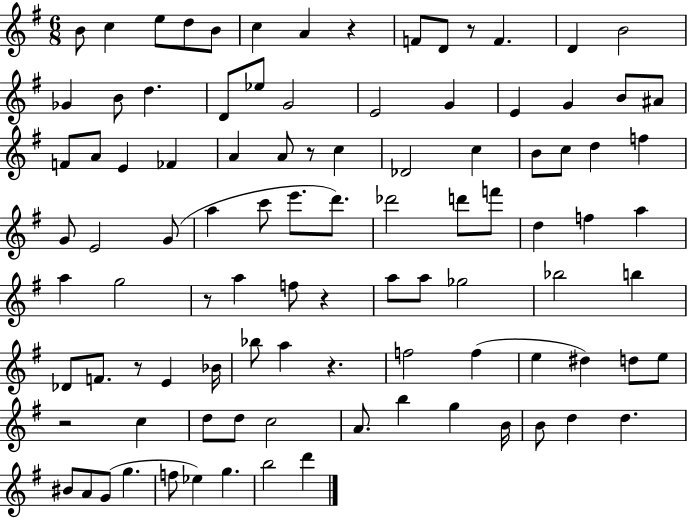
{
  \clef treble
  \numericTimeSignature
  \time 6/8
  \key g \major
  b'8 c''4 e''8 d''8 b'8 | c''4 a'4 r4 | f'8 d'8 r8 f'4. | d'4 b'2 | \break ges'4 b'8 d''4. | d'8 ees''8 g'2 | e'2 g'4 | e'4 g'4 b'8 ais'8 | \break f'8 a'8 e'4 fes'4 | a'4 a'8 r8 c''4 | des'2 c''4 | b'8 c''8 d''4 f''4 | \break g'8 e'2 g'8( | a''4 c'''8 e'''8. d'''8.) | des'''2 d'''8 f'''8 | d''4 f''4 a''4 | \break a''4 g''2 | r8 a''4 f''8 r4 | a''8 a''8 ges''2 | bes''2 b''4 | \break des'8 f'8. r8 e'4 bes'16 | bes''8 a''4 r4. | f''2 f''4( | e''4 dis''4) d''8 e''8 | \break r2 c''4 | d''8 d''8 c''2 | a'8. b''4 g''4 b'16 | b'8 d''4 d''4. | \break bis'8 a'8 g'8( g''4. | f''8 ees''4) g''4. | b''2 d'''4 | \bar "|."
}